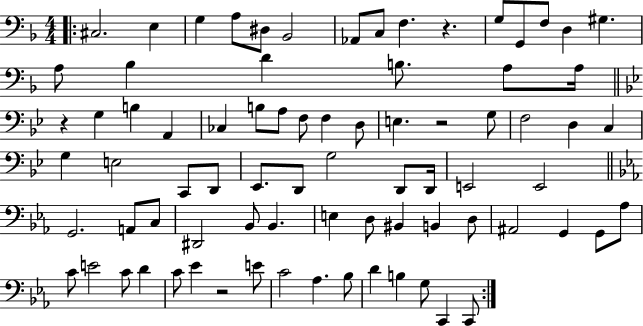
X:1
T:
M:4/4
L:1/8
K:F clef=bass
|: ^C,6 E,2 | G,2 A, ^D, B,,4 | _A,, C, F,3 z3 | G, G,, F, D,2 ^G,3 |
A, B,2 D2 =B,3/2 A, A,/2 ||
K:Gm clef=bass
z2 G,2 =B,2 A,,2 | _C,2 =B, A, F, F,2 D, | =E,3 z4 G, | F,4 D,2 C,2 |
G,2 =E,4 C,, D,, | E,,3/2 D,, G,4 D,, D,,/2 | =E,,4 =E,,4 ||
K:Cm clef=bass
G,,6 =A,, C, | ^D,,4 B,, B,,3 | =E,2 D, ^B,,2 =B,,2 D, | ^A,,4 G,,2 G,, _A, |
C =E4 C D2 | C E2 z4 =E | C4 A,3 B, | D2 =B,2 G, C,,2 C,, :|